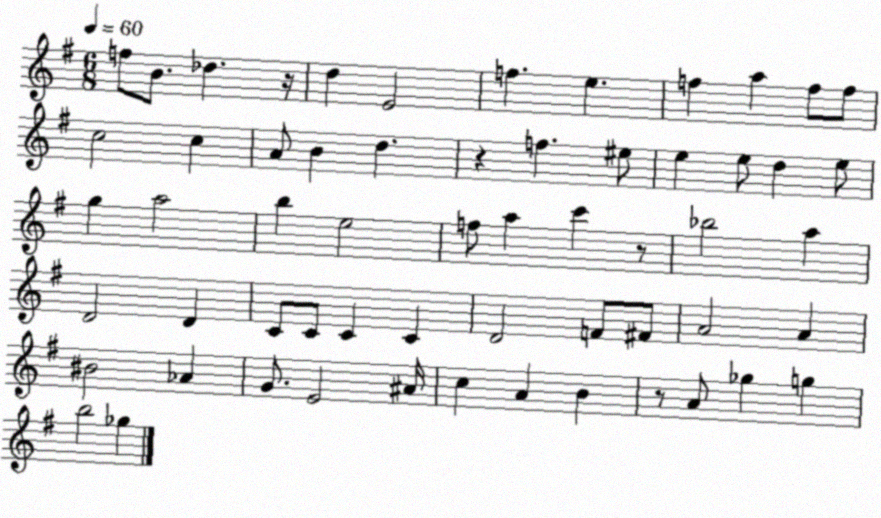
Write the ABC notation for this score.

X:1
T:
M:6/8
L:1/8
Q:1/4=60
K:G
=f B3/2 _d3 z/2 | d2 E4 | =f3 e3 | =f2 a2 =f =f |
c4 c2 | A B2 d3 | z2 =f3 ^e | e2 e d2 e |
g2 a4 | b2 e4 | =f a2 c'2 z | _b4 a2 |
D4 D2 | C C C2 C2 | D4 =F ^F | A4 A2 |
^B4 _A2 | G3/2 E4 ^A/2 | c2 A2 B2 | z A _g2 =g2 |
b4 _g2 |]